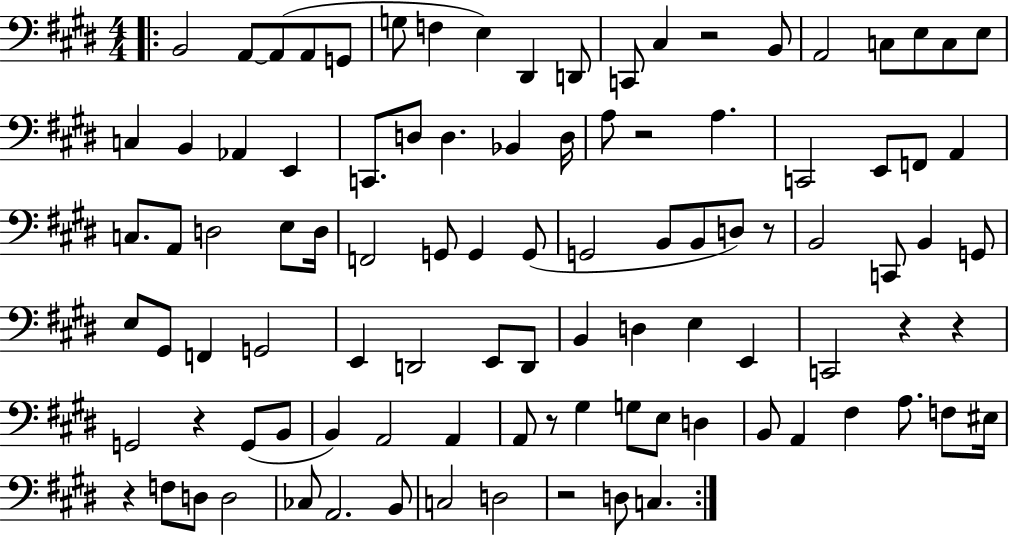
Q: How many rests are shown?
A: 9